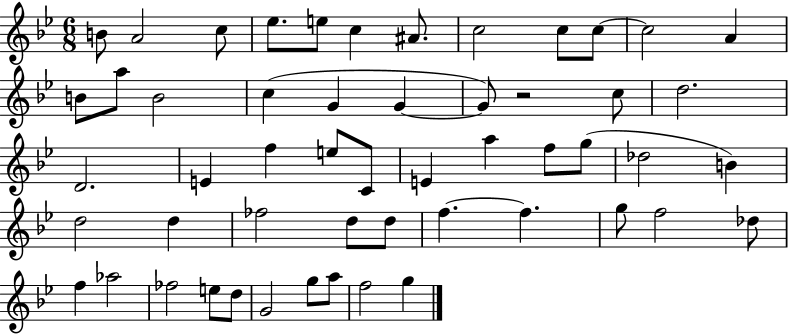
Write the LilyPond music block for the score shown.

{
  \clef treble
  \numericTimeSignature
  \time 6/8
  \key bes \major
  b'8 a'2 c''8 | ees''8. e''8 c''4 ais'8. | c''2 c''8 c''8~ | c''2 a'4 | \break b'8 a''8 b'2 | c''4( g'4 g'4~ | g'8) r2 c''8 | d''2. | \break d'2. | e'4 f''4 e''8 c'8 | e'4 a''4 f''8 g''8( | des''2 b'4) | \break d''2 d''4 | fes''2 d''8 d''8 | f''4.~ f''4. | g''8 f''2 des''8 | \break f''4 aes''2 | fes''2 e''8 d''8 | g'2 g''8 a''8 | f''2 g''4 | \break \bar "|."
}